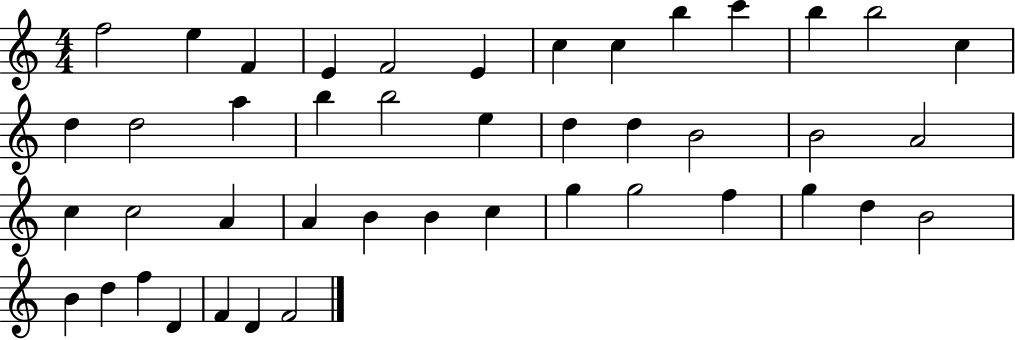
X:1
T:
M:4/4
L:1/8
K:C
f4 e2 F2 | E2 F4 E2 | c2 c2 b2 c'2 | b2 b4 c2 |
d2 d4 a2 | b2 b4 e2 | d2 d2 B4 | B4 A4 |
c2 c4 A2 | A2 B2 B2 c2 | g2 g4 f2 | g2 d2 B4 |
B2 d2 f2 D2 | F2 D2 F4 |]